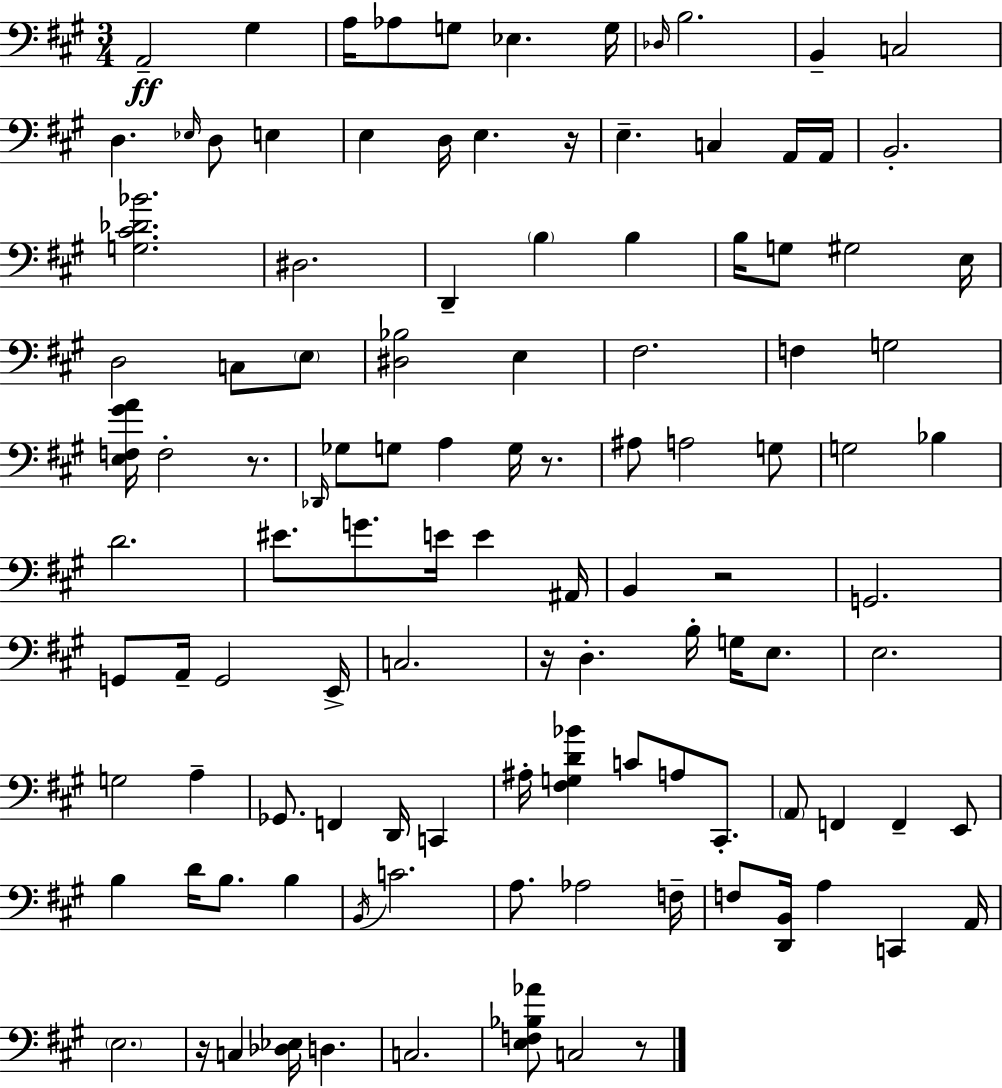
X:1
T:
M:3/4
L:1/8
K:A clef=bass
!ff!!tenuto!A,,4 G,2 | A,/2 _A, =G, _E,3 =G,/2 | {_D,/2} B,6 | !tenuto!B,,2 =C,4 |
D,3 {_E,/2} D, =E,2 | E,2 D,/2 E,3 z/2 | !tenuto!E,3 =C,2 A,,/2 A,,/2 | .B,,6 |
[=G,C_D_B]6 | ^D,6 | !tenuto!D,,2 B,2 B,2 | B,/2 =G, ^G,4 E,/2 |
D,4 =C, E, | [^D,_B,]4 E,2 | F,6 | =F,2 =G,4 |
[E,=F,GA]/2 .=F,4 z3/2 | {_D,,/2} _G, =G, A,2 =G,/2 z3/2 | ^A, =A,4 =G, | =G,4 _B,2 |
D6 | ^E3/2 =G3/2 =E/2 =E2 ^A,,/2 | B,,2 z4 | =G,,6 |
=G,, !tenuto!A,,/2 =G,,4 !accent!E,,/2 | =C,6 | z/2 .D,3 .B,/2 =G,/2 E,3/2 | E,6 |
=G,4 !tenuto!A,2 | _G,,3/2 =F,,2 D,,/2 =C,,2 | .^A,/2 [F,=G,D_B]2 =C =A, .^C,,3/2 | A,, =F,,2 !tenuto!=F,,2 E,, |
B,2 D/2 B,3/2 B,2 | {/B,,/2} =C6 | A,3/2 _A,4 !tenuto!=F,/2 | =F, [D,,B,,]/2 A,2 =C,,2 A,,/2 |
E,6 | z/2 =C,2 [_D,_E,]/2 =D,3 | =C,6 | [E,=F,_B,_A] =C,4 z |]